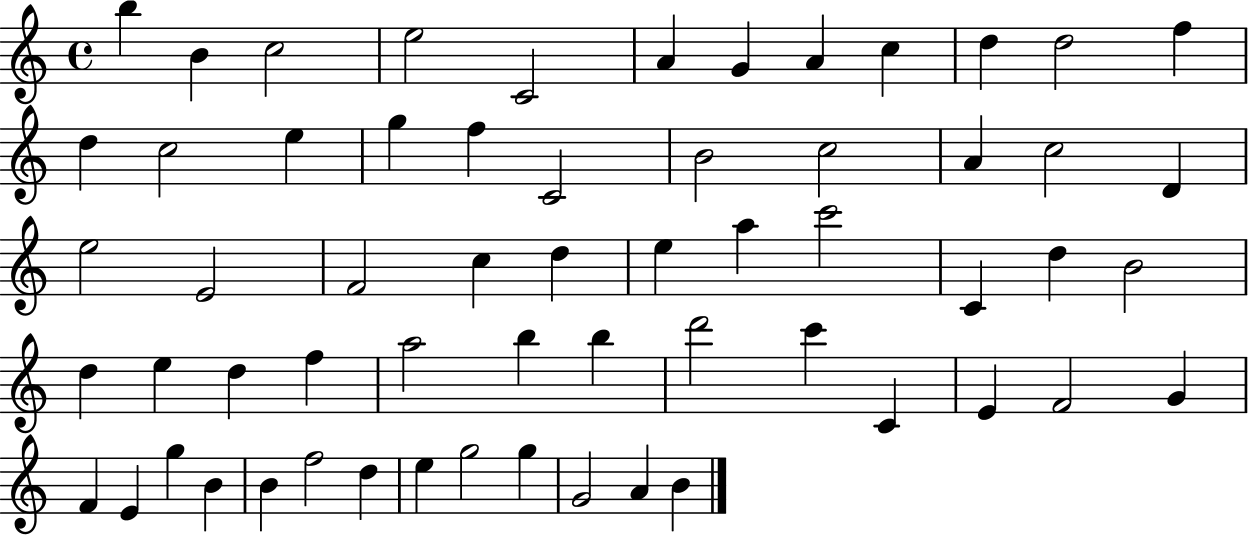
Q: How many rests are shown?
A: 0